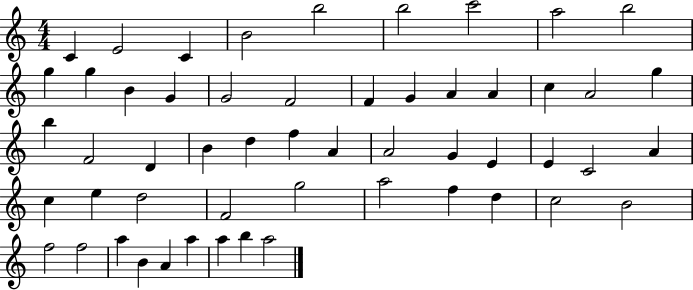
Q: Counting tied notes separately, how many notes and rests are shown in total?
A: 54